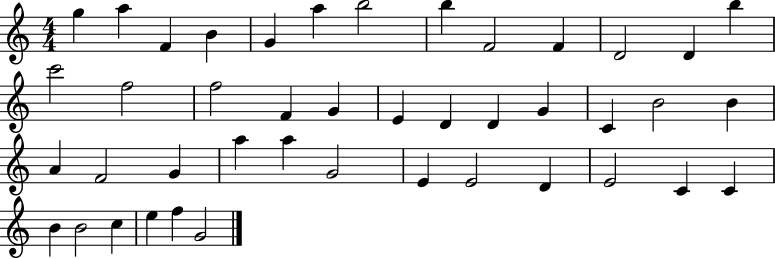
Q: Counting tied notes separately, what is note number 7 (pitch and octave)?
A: B5